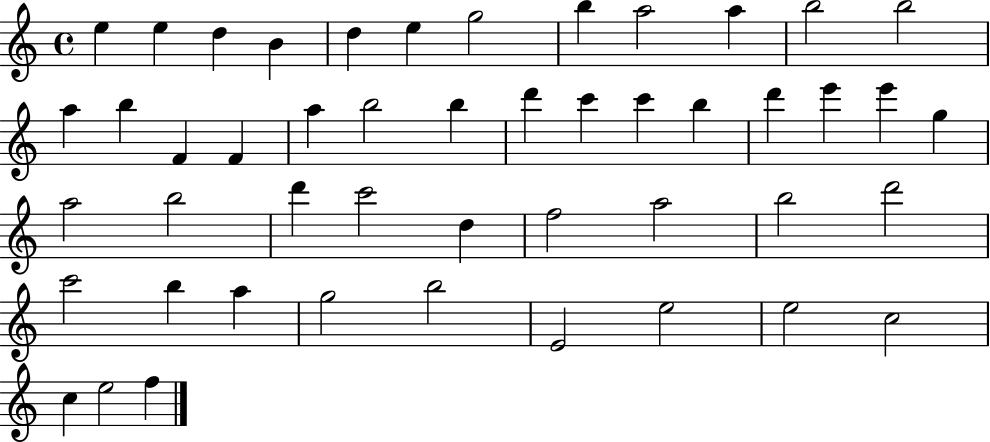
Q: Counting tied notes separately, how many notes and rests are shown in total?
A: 48